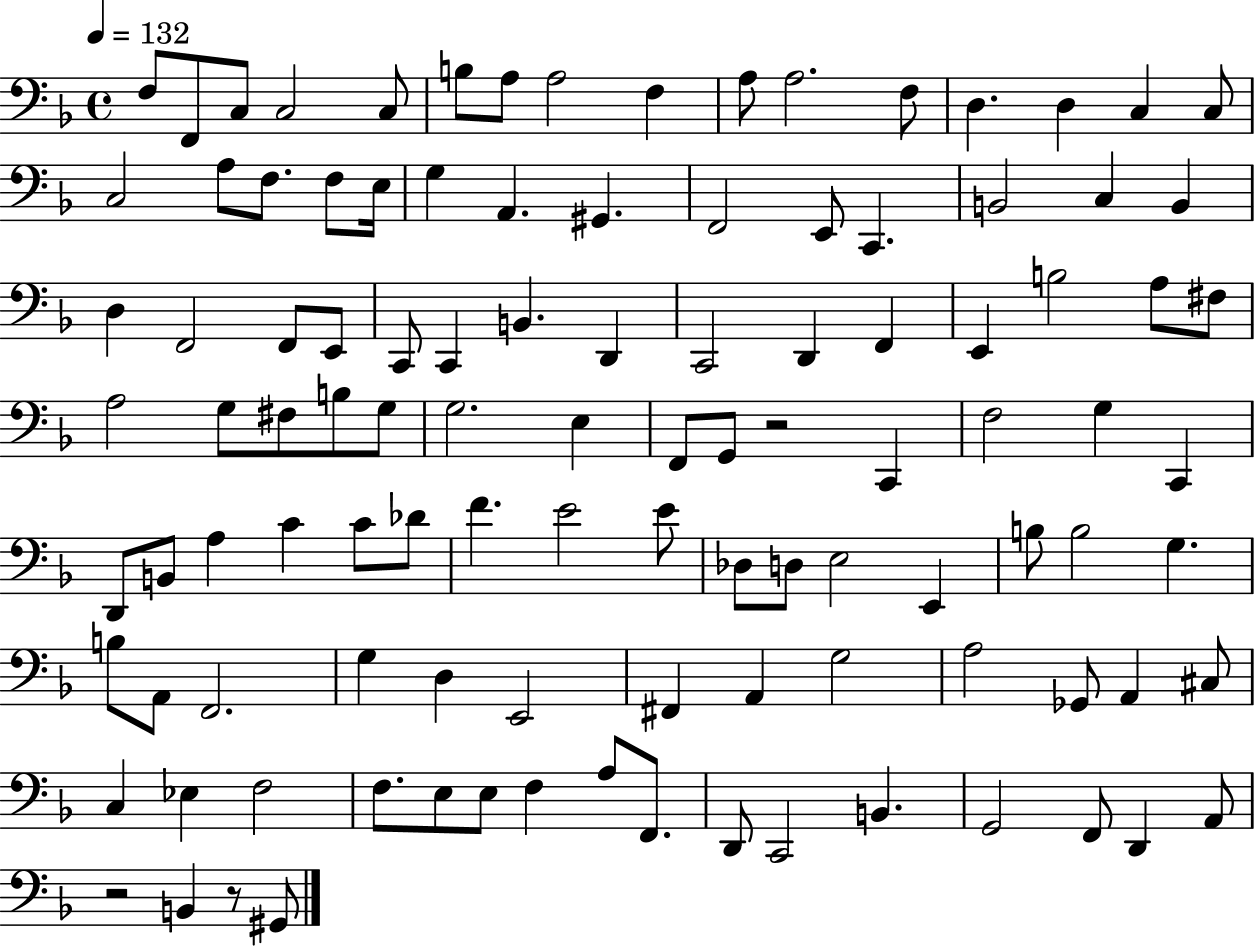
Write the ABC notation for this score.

X:1
T:
M:C
L:1/8
Q:1/4=132
K:F clef=bass
F, F,, C, C,4 C, | =B, A, A,4 F,2 | A, A,6 F, | D,3 D,2 C,2 C, |
C,4 A, F,3/2 F, E,/2 | G,2 A,,3 ^G,,3 | F,,4 E,, C,,3 | =B,,4 C,2 =B,,2 |
D,2 F,,4 F,, E,, | C,, C,,2 =B,,3 D,,2 | C,,4 D,,2 F,,2 | E,,2 =B,4 A, ^F, |
A,4 G, ^F, =B, G, | G,6 E,2 | F,, G,, z4 C,,2 | F,4 G,2 C,,2 |
D,, =B,, A,2 C2 C _D | F3 E4 E | _D, =D, E,4 E,,2 | =B, =B,4 G,3 |
=B, A,, F,,6 | G,2 D,2 E,,4 | ^F,,2 A,,2 G,4 | A,4 _G,, A,,2 ^C, |
C,2 _E,2 F,4 | F,3/2 E, E, F,2 A, F,,3/2 | D,, C,,4 =B,,3 | G,,4 F,, D,,2 A,, |
z4 =B,,2 z ^G,, |]